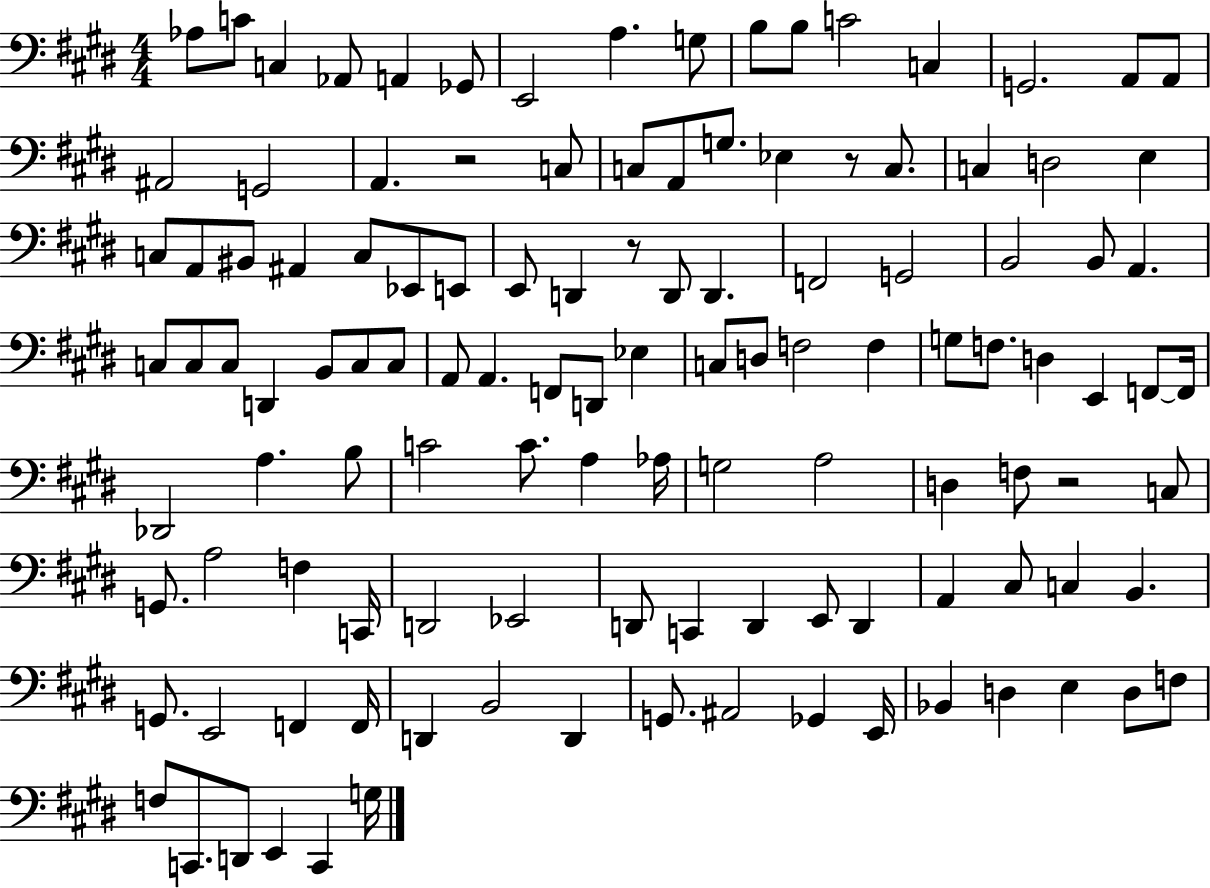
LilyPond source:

{
  \clef bass
  \numericTimeSignature
  \time 4/4
  \key e \major
  aes8 c'8 c4 aes,8 a,4 ges,8 | e,2 a4. g8 | b8 b8 c'2 c4 | g,2. a,8 a,8 | \break ais,2 g,2 | a,4. r2 c8 | c8 a,8 g8. ees4 r8 c8. | c4 d2 e4 | \break c8 a,8 bis,8 ais,4 c8 ees,8 e,8 | e,8 d,4 r8 d,8 d,4. | f,2 g,2 | b,2 b,8 a,4. | \break c8 c8 c8 d,4 b,8 c8 c8 | a,8 a,4. f,8 d,8 ees4 | c8 d8 f2 f4 | g8 f8. d4 e,4 f,8~ f,16 | \break des,2 a4. b8 | c'2 c'8. a4 aes16 | g2 a2 | d4 f8 r2 c8 | \break g,8. a2 f4 c,16 | d,2 ees,2 | d,8 c,4 d,4 e,8 d,4 | a,4 cis8 c4 b,4. | \break g,8. e,2 f,4 f,16 | d,4 b,2 d,4 | g,8. ais,2 ges,4 e,16 | bes,4 d4 e4 d8 f8 | \break f8 c,8. d,8 e,4 c,4 g16 | \bar "|."
}